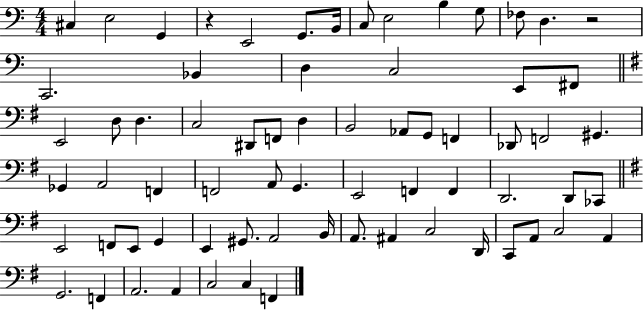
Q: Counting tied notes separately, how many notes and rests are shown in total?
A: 69